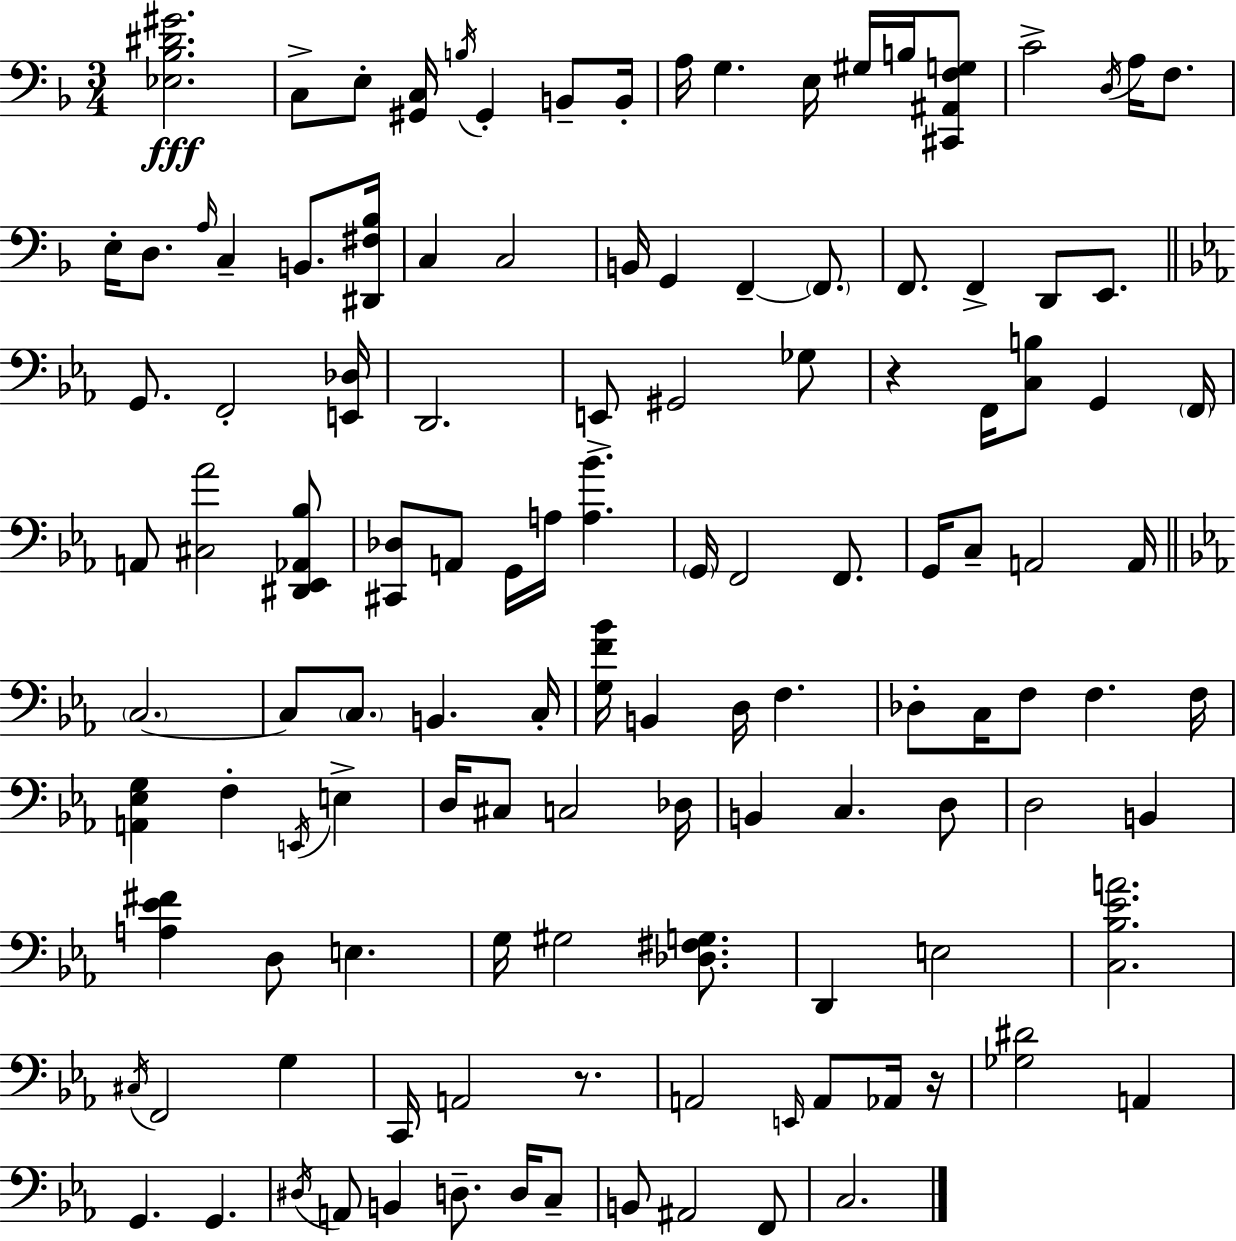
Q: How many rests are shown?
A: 3